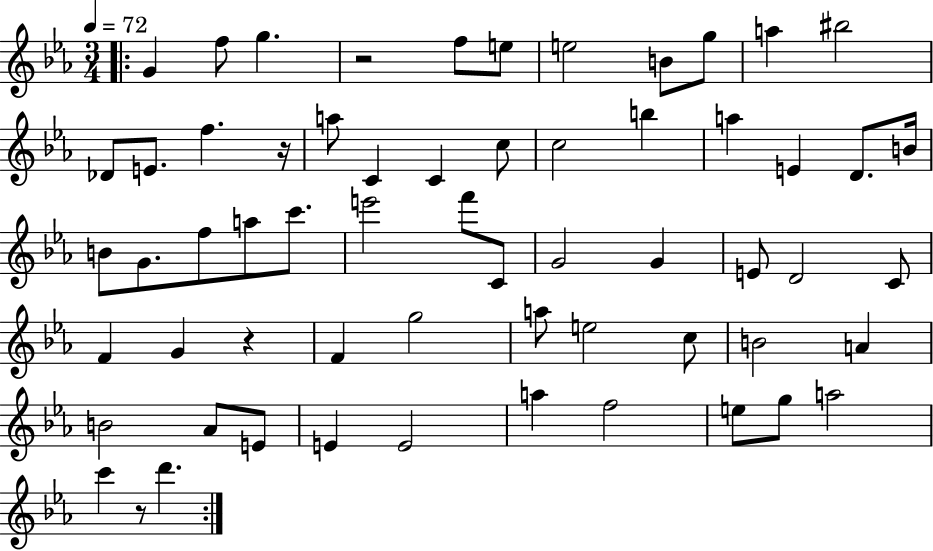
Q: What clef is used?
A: treble